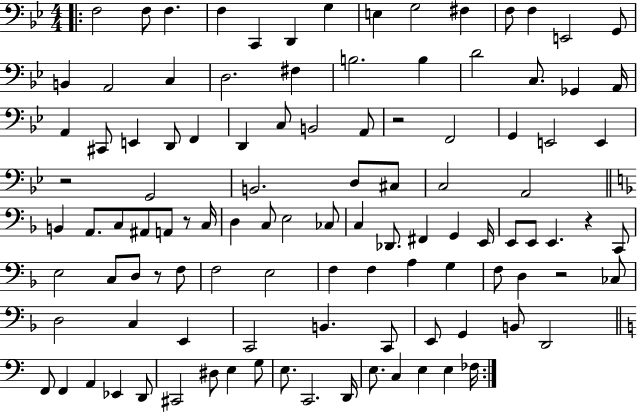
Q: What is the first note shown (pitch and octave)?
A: F3